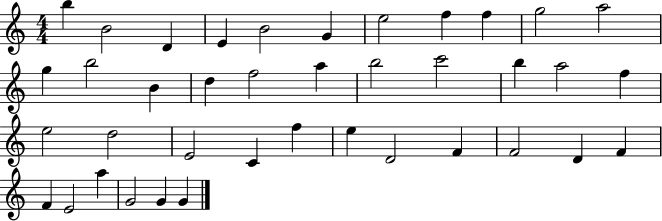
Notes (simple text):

B5/q B4/h D4/q E4/q B4/h G4/q E5/h F5/q F5/q G5/h A5/h G5/q B5/h B4/q D5/q F5/h A5/q B5/h C6/h B5/q A5/h F5/q E5/h D5/h E4/h C4/q F5/q E5/q D4/h F4/q F4/h D4/q F4/q F4/q E4/h A5/q G4/h G4/q G4/q